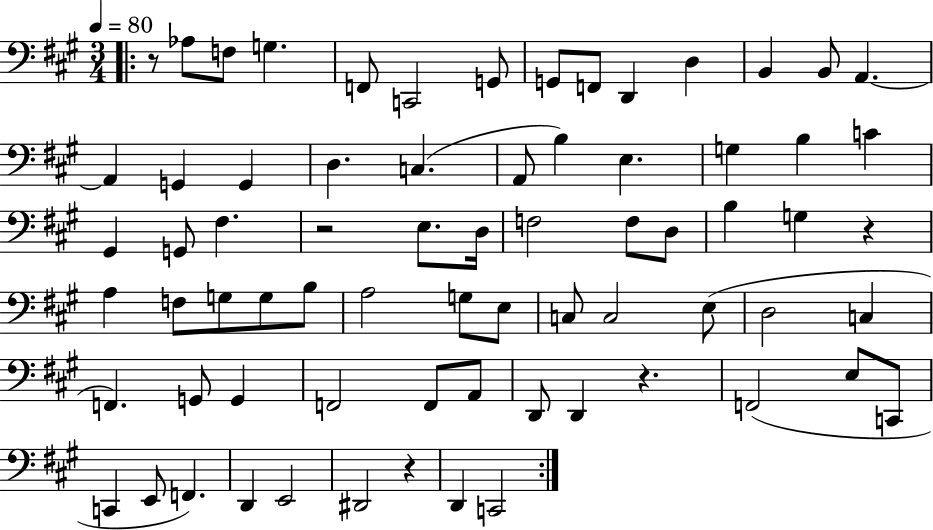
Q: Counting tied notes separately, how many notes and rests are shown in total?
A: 71